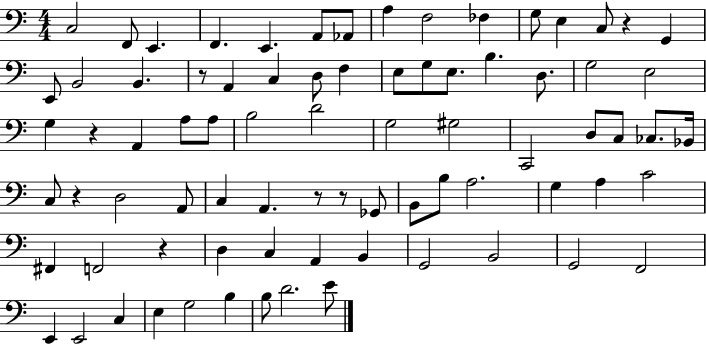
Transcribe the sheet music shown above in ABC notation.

X:1
T:
M:4/4
L:1/8
K:C clef=bass
C,4 F,, E,,3 | F,,3 E,,3 A,, _A,, | A,2 F,4 _F,2 | G, E,2 C, z2 G,,2 |
E,, B,,4 B,,3 | z A,,2 C,2 D, F,2 | E, G, E,3/2 B,3 D,3/2 | G,4 E,4 |
G,2 z2 A,,2 A, A, | B,4 D4 | G,4 ^G,4 | C,,4 D, C, _C,3/2 _B,,/2 |
C, z2 D,4 A,, | C,2 A,,3 z z _G,, | B,, B, A,6 | G,2 A,2 C4 |
^F,,2 =F,,4 z2 | D,2 C,2 A,,2 B,,2 | G,,4 B,,4 | G,,4 F,,4 |
E,,2 E,,4 C,2 | E,2 G,4 B,2 | B, D6 E |]